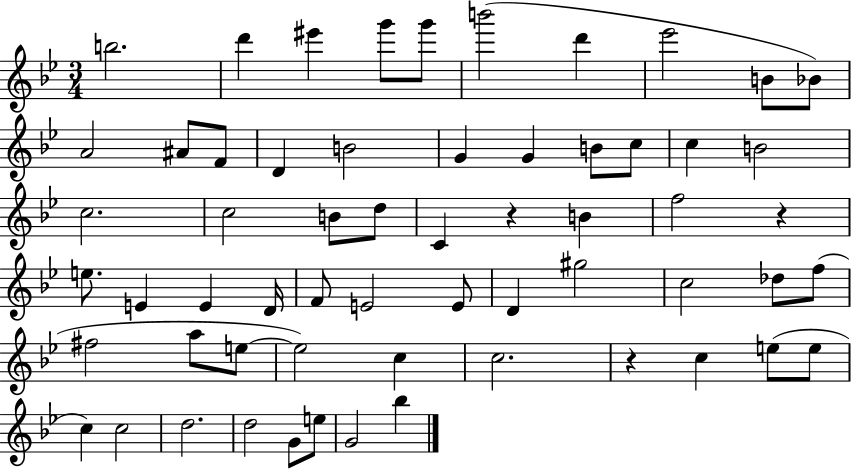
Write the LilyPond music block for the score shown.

{
  \clef treble
  \numericTimeSignature
  \time 3/4
  \key bes \major
  b''2. | d'''4 eis'''4 g'''8 g'''8 | b'''2( d'''4 | ees'''2 b'8 bes'8) | \break a'2 ais'8 f'8 | d'4 b'2 | g'4 g'4 b'8 c''8 | c''4 b'2 | \break c''2. | c''2 b'8 d''8 | c'4 r4 b'4 | f''2 r4 | \break e''8. e'4 e'4 d'16 | f'8 e'2 e'8 | d'4 gis''2 | c''2 des''8 f''8( | \break fis''2 a''8 e''8~ | e''2) c''4 | c''2. | r4 c''4 e''8( e''8 | \break c''4) c''2 | d''2. | d''2 g'8 e''8 | g'2 bes''4 | \break \bar "|."
}